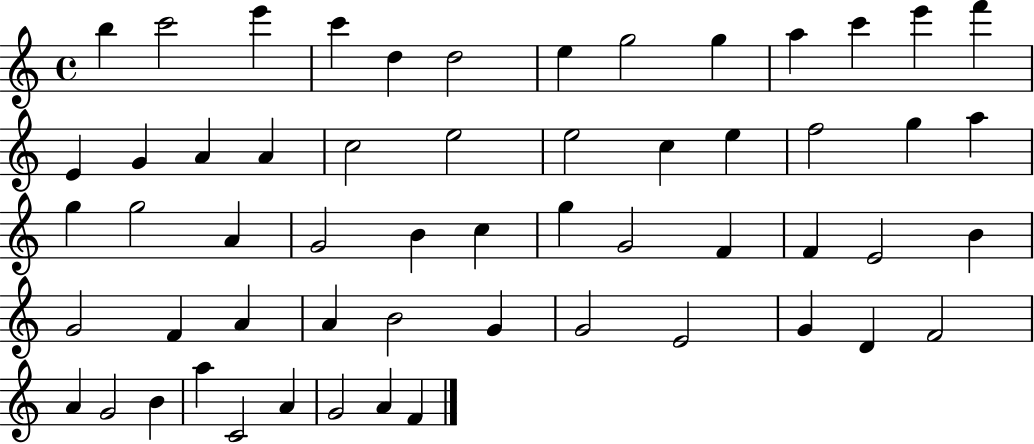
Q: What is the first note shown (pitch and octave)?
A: B5